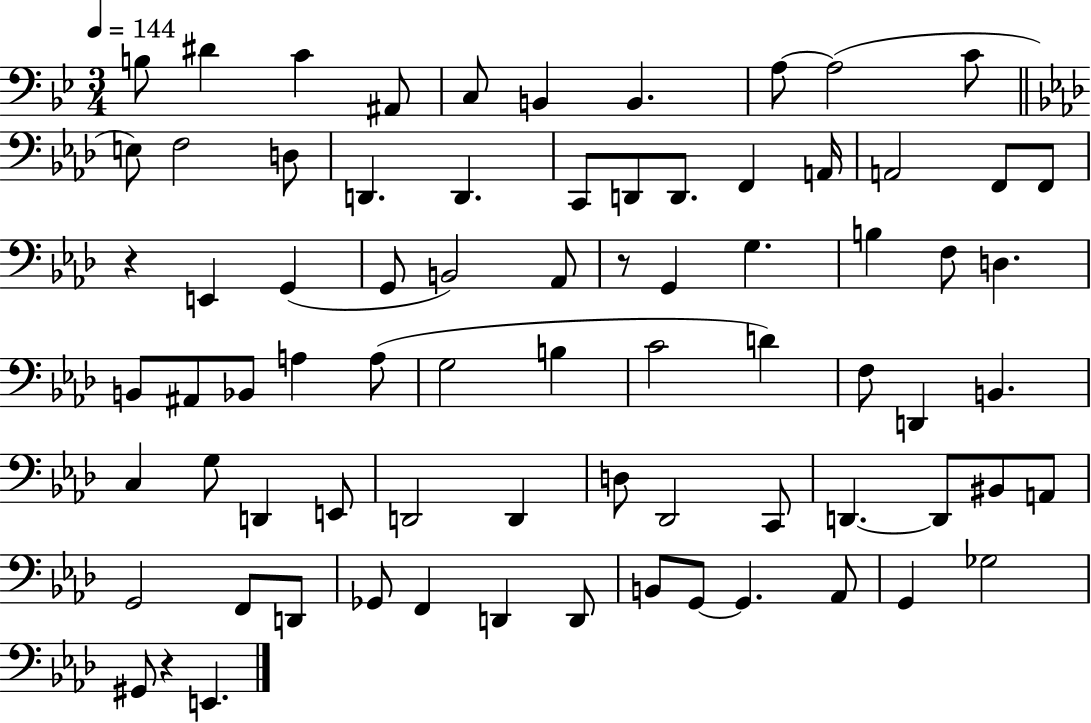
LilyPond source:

{
  \clef bass
  \numericTimeSignature
  \time 3/4
  \key bes \major
  \tempo 4 = 144
  b8 dis'4 c'4 ais,8 | c8 b,4 b,4. | a8~ a2( c'8 | \bar "||" \break \key f \minor e8) f2 d8 | d,4. d,4. | c,8 d,8 d,8. f,4 a,16 | a,2 f,8 f,8 | \break r4 e,4 g,4( | g,8 b,2) aes,8 | r8 g,4 g4. | b4 f8 d4. | \break b,8 ais,8 bes,8 a4 a8( | g2 b4 | c'2 d'4) | f8 d,4 b,4. | \break c4 g8 d,4 e,8 | d,2 d,4 | d8 des,2 c,8 | d,4.~ d,8 bis,8 a,8 | \break g,2 f,8 d,8 | ges,8 f,4 d,4 d,8 | b,8 g,8~ g,4. aes,8 | g,4 ges2 | \break gis,8 r4 e,4. | \bar "|."
}